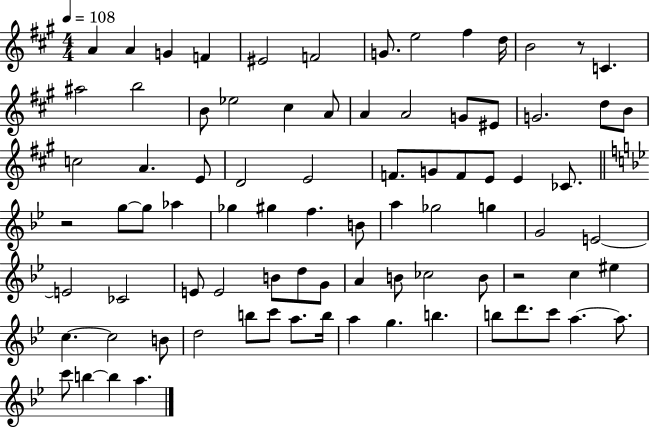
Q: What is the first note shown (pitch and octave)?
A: A4